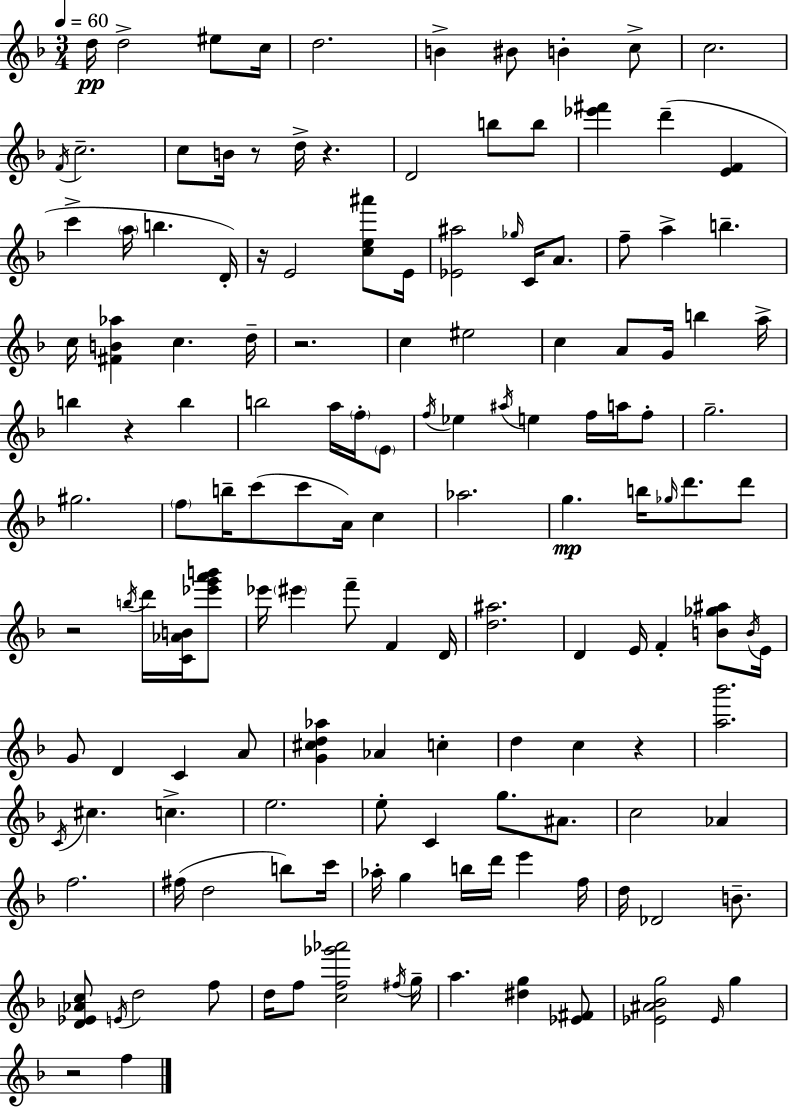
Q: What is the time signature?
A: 3/4